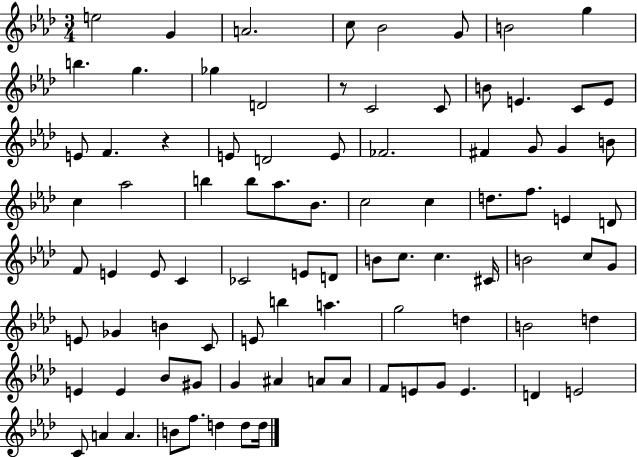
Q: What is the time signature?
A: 3/4